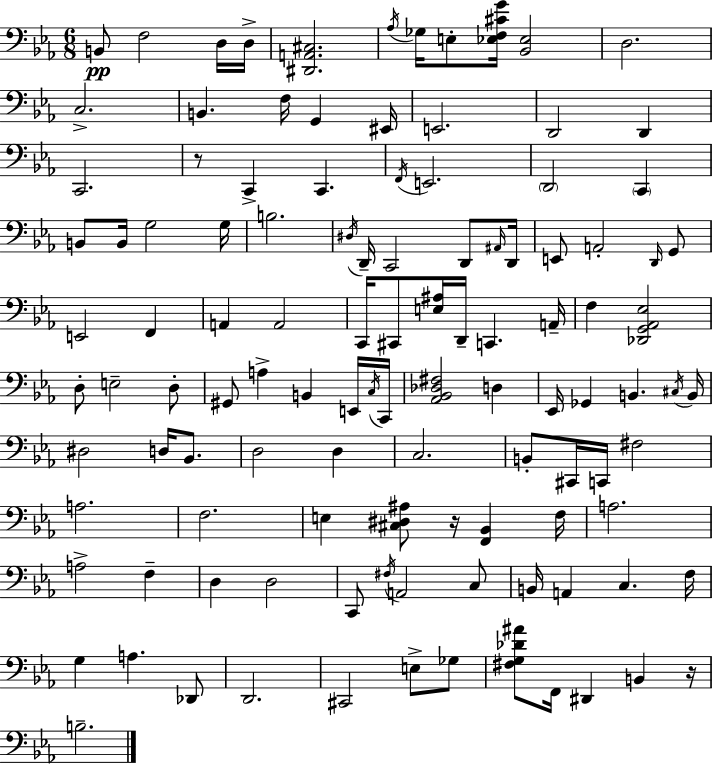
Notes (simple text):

B2/e F3/h D3/s D3/s [D#2,A2,C#3]/h. {Ab3/s} Gb3/s E3/e [Eb3,F3,C#4,G4]/s [Bb2,Eb3]/h D3/h. C3/h. B2/q. F3/s G2/q E#2/s E2/h. D2/h D2/q C2/h. R/e C2/q C2/q. {F2/s} E2/h. D2/h C2/q B2/e B2/s G3/h G3/s B3/h. {D#3/s} D2/s C2/h D2/e {A#2/s} D2/s E2/e A2/h {D2/s} G2/e E2/h F2/q A2/q A2/h C2/s C#2/e [E3,A#3]/s D2/s C2/q. A2/s F3/q [Db2,G2,Ab2,Eb3]/h D3/e E3/h D3/e G#2/e A3/q B2/q E2/s {C3/s} C2/s [Ab2,Bb2,Db3,F#3]/h D3/q Eb2/s Gb2/q B2/q. {C#3/s} B2/s D#3/h D3/s Bb2/e. D3/h D3/q C3/h. B2/e C#2/s C2/s F#3/h A3/h. F3/h. E3/q [C#3,D#3,A#3]/e R/s [F2,Bb2]/q F3/s A3/h. A3/h F3/q D3/q D3/h C2/e {F#3/s} A2/h C3/e B2/s A2/q C3/q. F3/s G3/q A3/q. Db2/e D2/h. C#2/h E3/e Gb3/e [F#3,G3,Db4,A#4]/e F2/s D#2/q B2/q R/s B3/h.